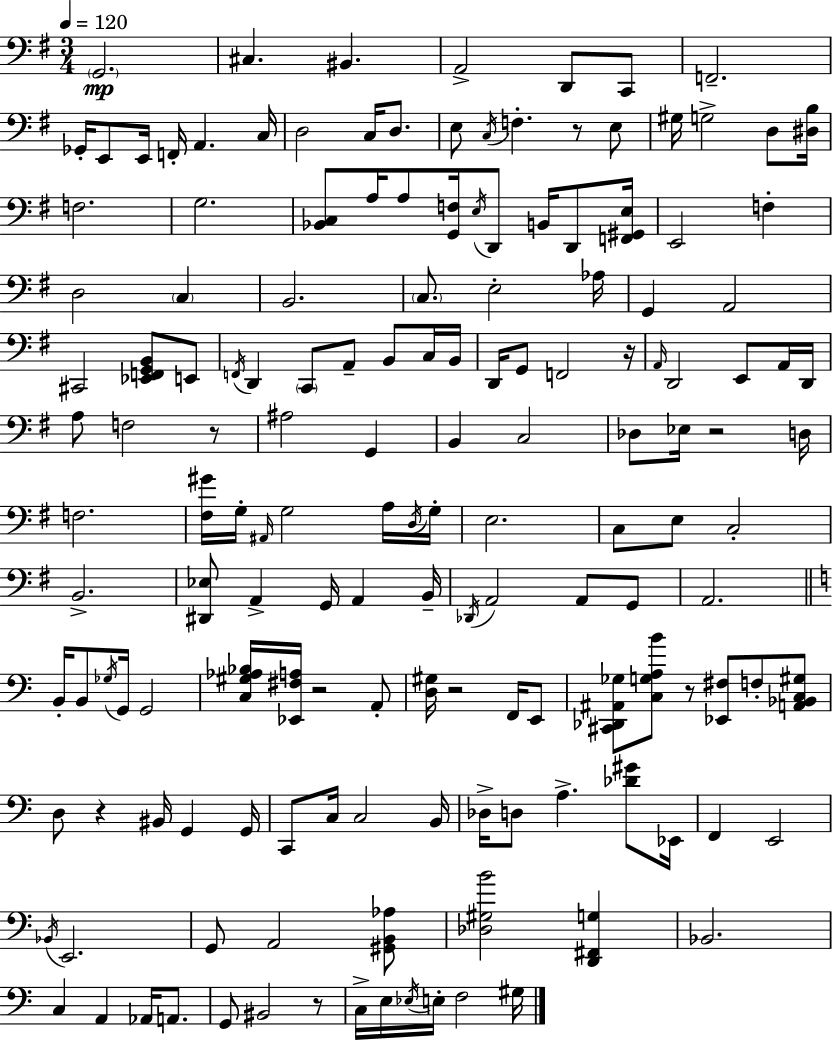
{
  \clef bass
  \numericTimeSignature
  \time 3/4
  \key g \major
  \tempo 4 = 120
  \parenthesize g,2.\mp | cis4. bis,4. | a,2-> d,8 c,8 | f,2.-- | \break ges,16-. e,8 e,16 f,16-. a,4. c16 | d2 c16 d8. | e8 \acciaccatura { c16 } f4.-. r8 e8 | gis16 g2-> d8 <dis b>16 | \break f2. | g2. | <bes, c>8 a16 a8 <g, f>16 \acciaccatura { e16 } d,8 b,16 d,8 <f, gis, e>16 | e,2 f4-. | \break d2 \parenthesize c4 | b,2. | \parenthesize c8. e2-. aes16 | g,4 a,2 | \break cis,2 <ees, f, g, b,>8 e,8 | \acciaccatura { f,16 } d,4 \parenthesize c,8 a,8-- b,8 c16 b,16 | d,16 g,8 f,2 r16 | \grace { a,16 } d,2 e,8 a,16 d,16 | \break a8 f2 r8 | ais2 g,4 | b,4 c2 | des8 ees16 r2 d16 | \break f2. | <fis gis'>16 g16-. \grace { ais,16 } g2 a16 \acciaccatura { d16 } g16-. | e2. | c8 e8 c2-. | \break b,2.-> | <dis, ees>8 a,4-> g,16 a,4 b,16-- | \acciaccatura { des,16 } a,2 a,8 g,8 | a,2. | \break \bar "||" \break \key c \major b,16-. b,8 \acciaccatura { ges16 } g,16 g,2 | <c gis aes bes>16 <ees, fis a>16 r2 a,8-. | <d gis>16 r2 f,16 e,8 | <cis, des, ais, ges>8 <c g a b'>8 r8 <ees, fis>8 f8-. <a, bes, c gis>8 | \break d8 r4 bis,16 g,4 g,16 | c,8 c16 c2 b,16 | des16-> d8 a4.-> <des' gis'>8 ees,16 | f,4 e,2 | \break \acciaccatura { bes,16 } e,2. | g,8 a,2 <gis, b, aes>8 | <des gis b'>2 <d, fis, g>4 | bes,2. | \break c4 a,4 aes,16 a,8. | g,8 bis,2 r8 | c16-> e16 \acciaccatura { ees16 } e16-. f2 gis16 | \bar "|."
}